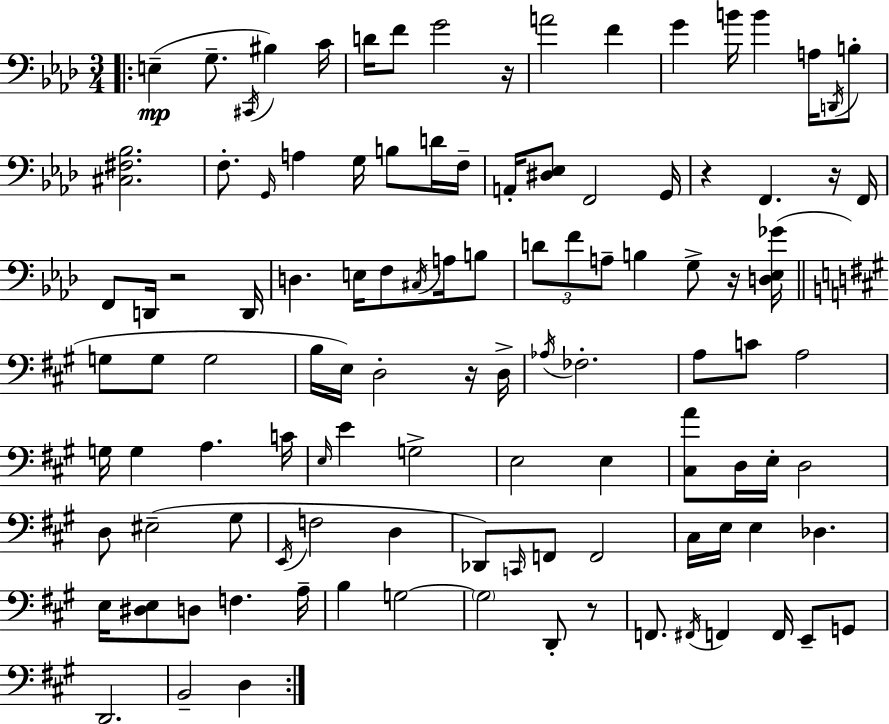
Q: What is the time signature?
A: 3/4